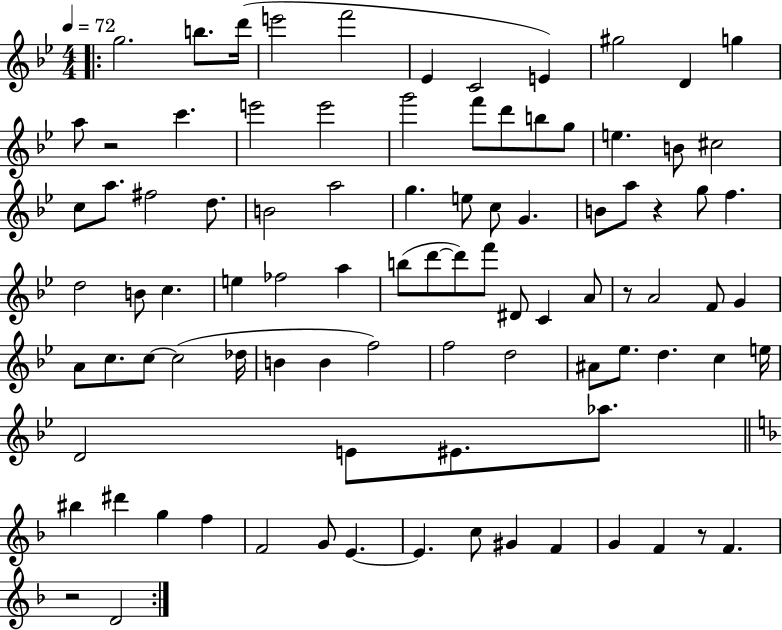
{
  \clef treble
  \numericTimeSignature
  \time 4/4
  \key bes \major
  \tempo 4 = 72
  \repeat volta 2 { \bar ".|:" g''2. b''8. d'''16( | e'''2 f'''2 | ees'4 c'2 e'4) | gis''2 d'4 g''4 | \break a''8 r2 c'''4. | e'''2 e'''2 | g'''2 f'''8 d'''8 b''8 g''8 | e''4. b'8 cis''2 | \break c''8 a''8. fis''2 d''8. | b'2 a''2 | g''4. e''8 c''8 g'4. | b'8 a''8 r4 g''8 f''4. | \break d''2 b'8 c''4. | e''4 fes''2 a''4 | b''8( d'''8~ d'''8) f'''8 dis'8 c'4 a'8 | r8 a'2 f'8 g'4 | \break a'8 c''8. c''8~ c''2( des''16 | b'4 b'4 f''2) | f''2 d''2 | ais'8 ees''8. d''4. c''4 e''16 | \break d'2 e'8 eis'8. aes''8. | \bar "||" \break \key d \minor bis''4 dis'''4 g''4 f''4 | f'2 g'8 e'4.~ | e'4. c''8 gis'4 f'4 | g'4 f'4 r8 f'4. | \break r2 d'2 | }
}